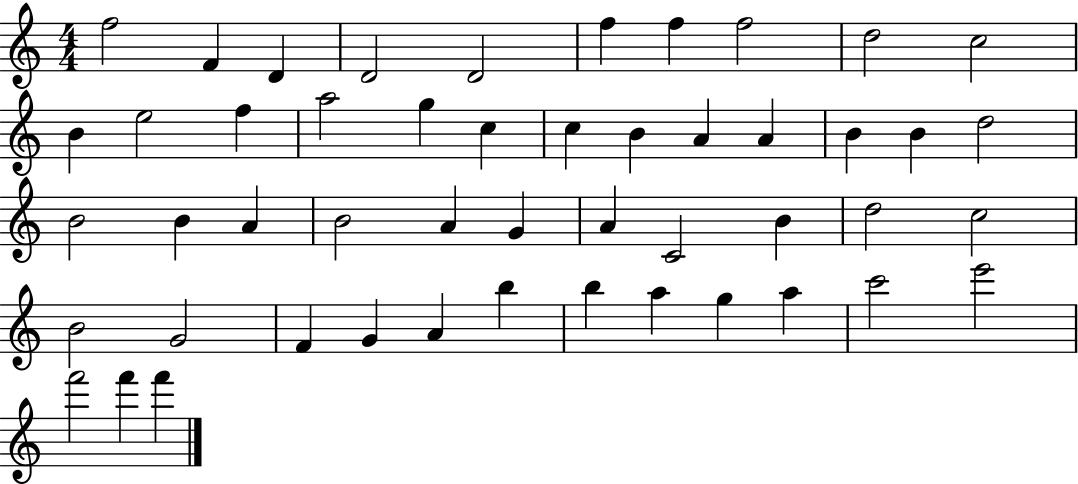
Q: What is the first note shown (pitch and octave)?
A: F5